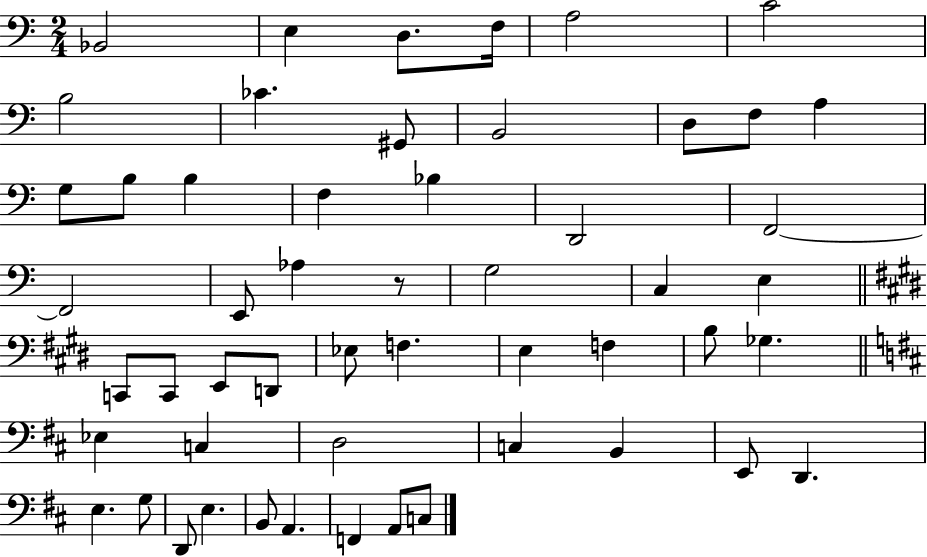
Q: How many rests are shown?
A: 1